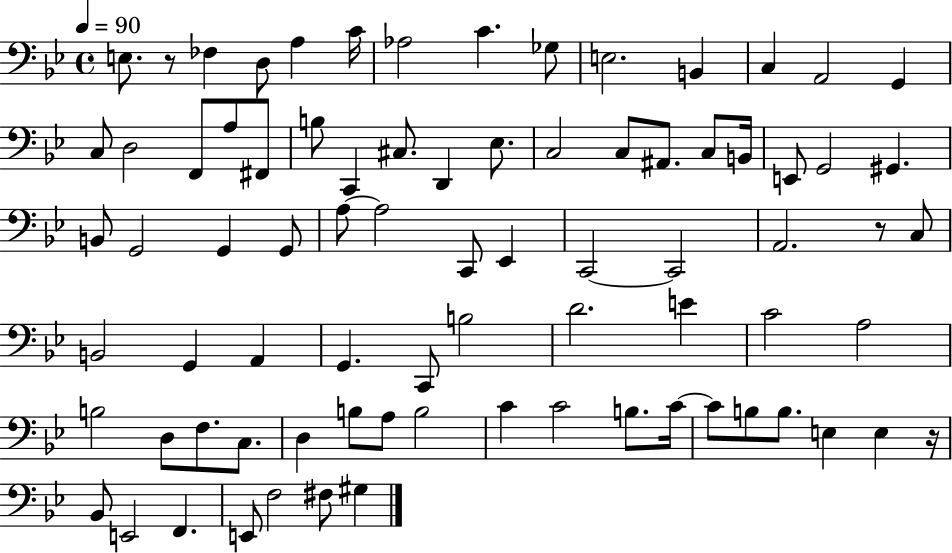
{
  \clef bass
  \time 4/4
  \defaultTimeSignature
  \key bes \major
  \tempo 4 = 90
  e8. r8 fes4 d8 a4 c'16 | aes2 c'4. ges8 | e2. b,4 | c4 a,2 g,4 | \break c8 d2 f,8 a8 fis,8 | b8 c,4 cis8. d,4 ees8. | c2 c8 ais,8. c8 b,16 | e,8 g,2 gis,4. | \break b,8 g,2 g,4 g,8 | a8~ a2 c,8 ees,4 | c,2~ c,2 | a,2. r8 c8 | \break b,2 g,4 a,4 | g,4. c,8 b2 | d'2. e'4 | c'2 a2 | \break b2 d8 f8. c8. | d4 b8 a8 b2 | c'4 c'2 b8. c'16~ | c'8 b8 b8. e4 e4 r16 | \break bes,8 e,2 f,4. | e,8 f2 fis8 gis4 | \bar "|."
}